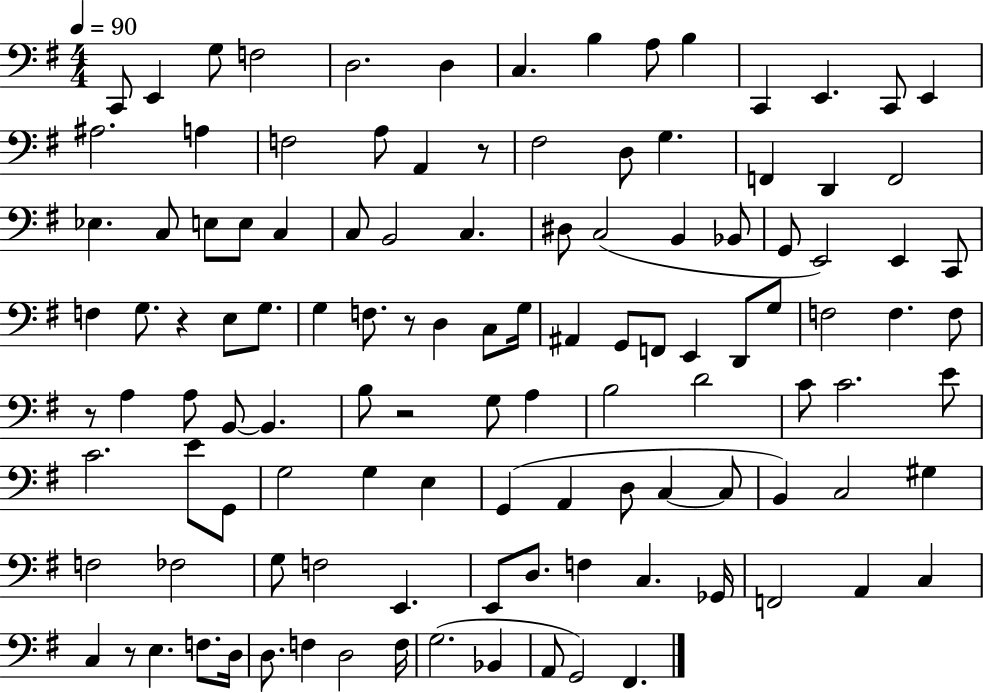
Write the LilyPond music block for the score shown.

{
  \clef bass
  \numericTimeSignature
  \time 4/4
  \key g \major
  \tempo 4 = 90
  c,8 e,4 g8 f2 | d2. d4 | c4. b4 a8 b4 | c,4 e,4. c,8 e,4 | \break ais2. a4 | f2 a8 a,4 r8 | fis2 d8 g4. | f,4 d,4 f,2 | \break ees4. c8 e8 e8 c4 | c8 b,2 c4. | dis8 c2( b,4 bes,8 | g,8 e,2) e,4 c,8 | \break f4 g8. r4 e8 g8. | g4 f8. r8 d4 c8 g16 | ais,4 g,8 f,8 e,4 d,8 g8 | f2 f4. f8 | \break r8 a4 a8 b,8~ b,4. | b8 r2 g8 a4 | b2 d'2 | c'8 c'2. e'8 | \break c'2. e'8 g,8 | g2 g4 e4 | g,4( a,4 d8 c4~ c8 | b,4) c2 gis4 | \break f2 fes2 | g8 f2 e,4. | e,8 d8. f4 c4. ges,16 | f,2 a,4 c4 | \break c4 r8 e4. f8. d16 | d8. f4 d2 f16 | g2.( bes,4 | a,8 g,2) fis,4. | \break \bar "|."
}